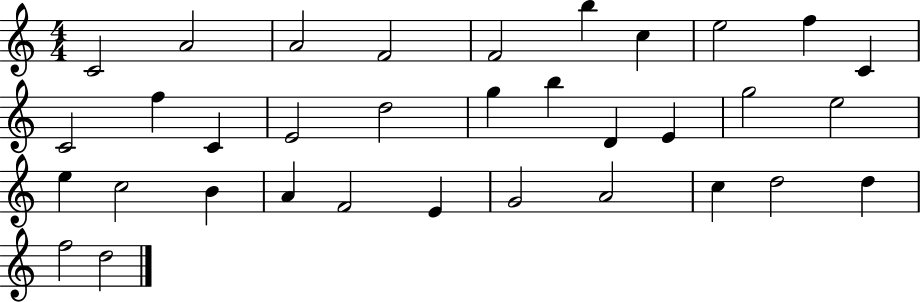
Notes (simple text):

C4/h A4/h A4/h F4/h F4/h B5/q C5/q E5/h F5/q C4/q C4/h F5/q C4/q E4/h D5/h G5/q B5/q D4/q E4/q G5/h E5/h E5/q C5/h B4/q A4/q F4/h E4/q G4/h A4/h C5/q D5/h D5/q F5/h D5/h